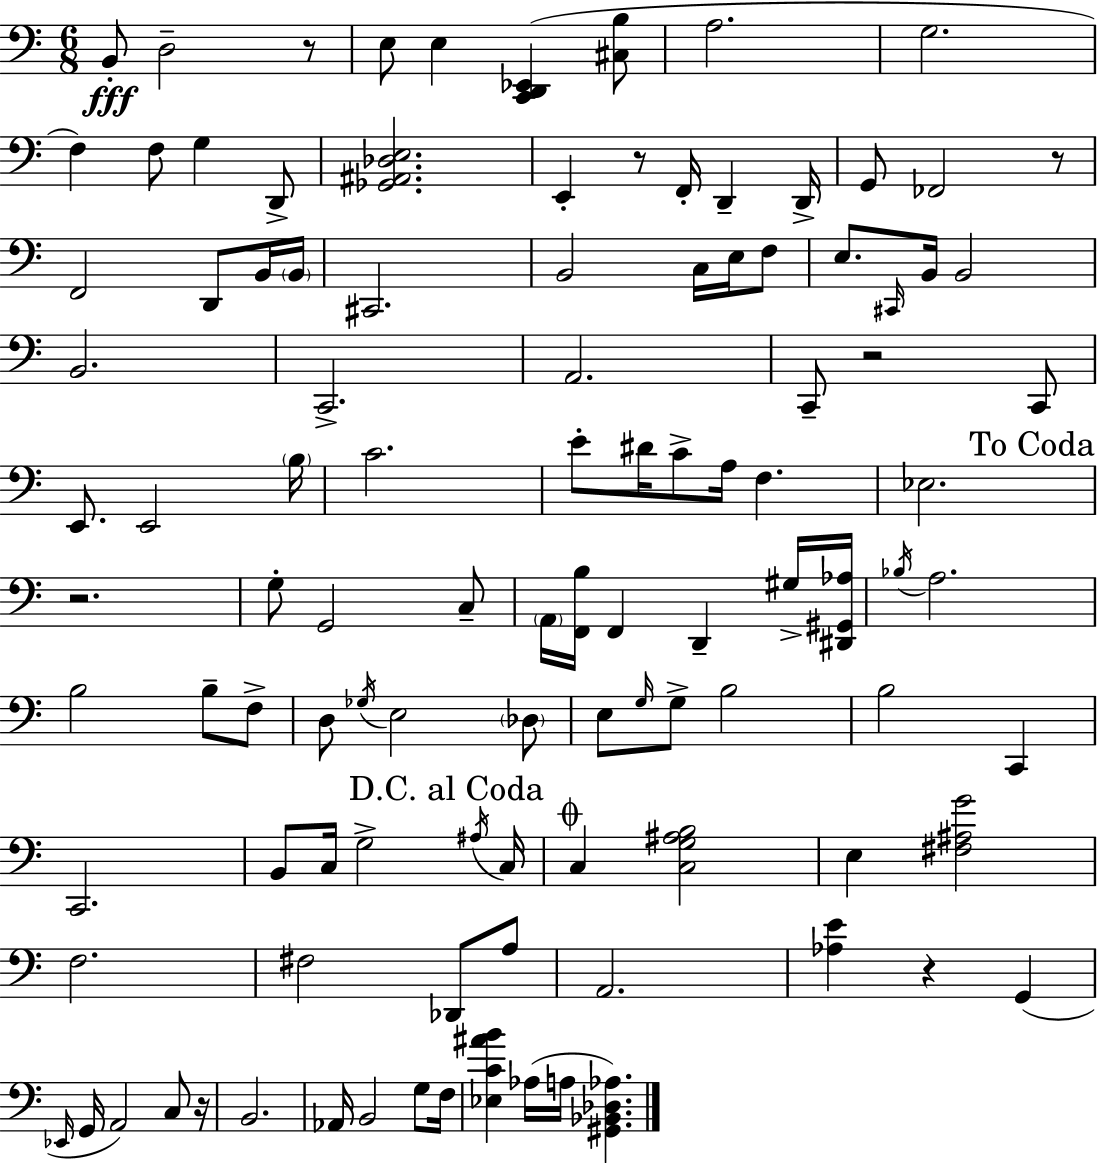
B2/e D3/h R/e E3/e E3/q [C2,D2,Eb2]/q [C#3,B3]/e A3/h. G3/h. F3/q F3/e G3/q D2/e [Gb2,A#2,Db3,E3]/h. E2/q R/e F2/s D2/q D2/s G2/e Fb2/h R/e F2/h D2/e B2/s B2/s C#2/h. B2/h C3/s E3/s F3/e E3/e. {C#2/s} B2/s B2/h B2/h. C2/h. A2/h. C2/e R/h C2/e E2/e. E2/h B3/s C4/h. E4/e D#4/s C4/e A3/s F3/q. Eb3/h. R/h. G3/e G2/h C3/e A2/s [F2,B3]/s F2/q D2/q G#3/s [D#2,G#2,Ab3]/s {Bb3/s} A3/h. B3/h B3/e F3/e D3/e {Gb3/s} E3/h Db3/e E3/e {G3/s} G3/e B3/h B3/h C2/q C2/h. B2/e C3/s G3/h {A#3/s} C3/s C3/q [C3,G3,A#3,B3]/h E3/q [F#3,A#3,G4]/h F3/h. F#3/h Db2/e A3/e A2/h. [Ab3,E4]/q R/q G2/q {Eb2/s} G2/s A2/h C3/e R/s B2/h. Ab2/s B2/h G3/e F3/s [Eb3,C4,A#4,B4]/q Ab3/s A3/s [G#2,Bb2,Db3,Ab3]/q.